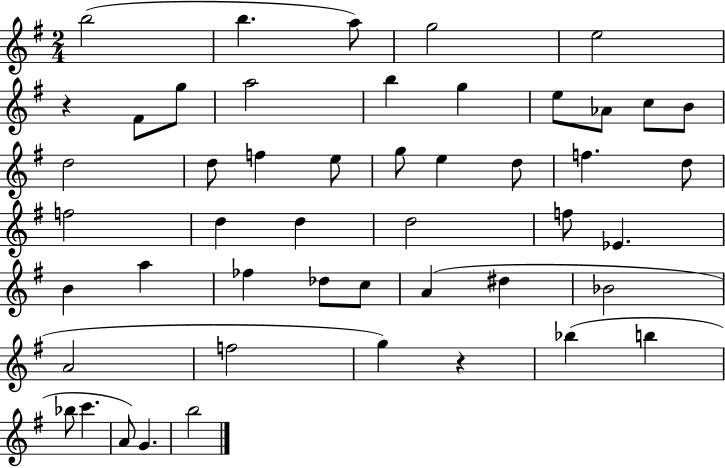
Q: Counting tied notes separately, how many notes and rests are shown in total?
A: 49